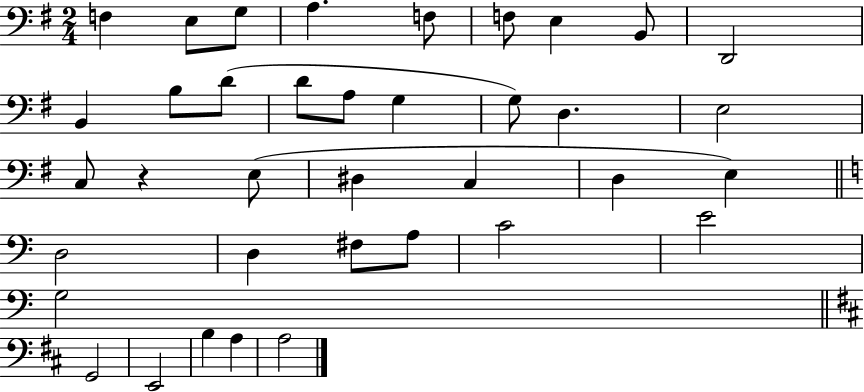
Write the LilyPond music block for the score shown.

{
  \clef bass
  \numericTimeSignature
  \time 2/4
  \key g \major
  f4 e8 g8 | a4. f8 | f8 e4 b,8 | d,2 | \break b,4 b8 d'8( | d'8 a8 g4 | g8) d4. | e2 | \break c8 r4 e8( | dis4 c4 | d4 e4) | \bar "||" \break \key a \minor d2 | d4 fis8 a8 | c'2 | e'2 | \break g2 | \bar "||" \break \key b \minor g,2 | e,2 | b4 a4 | a2 | \break \bar "|."
}